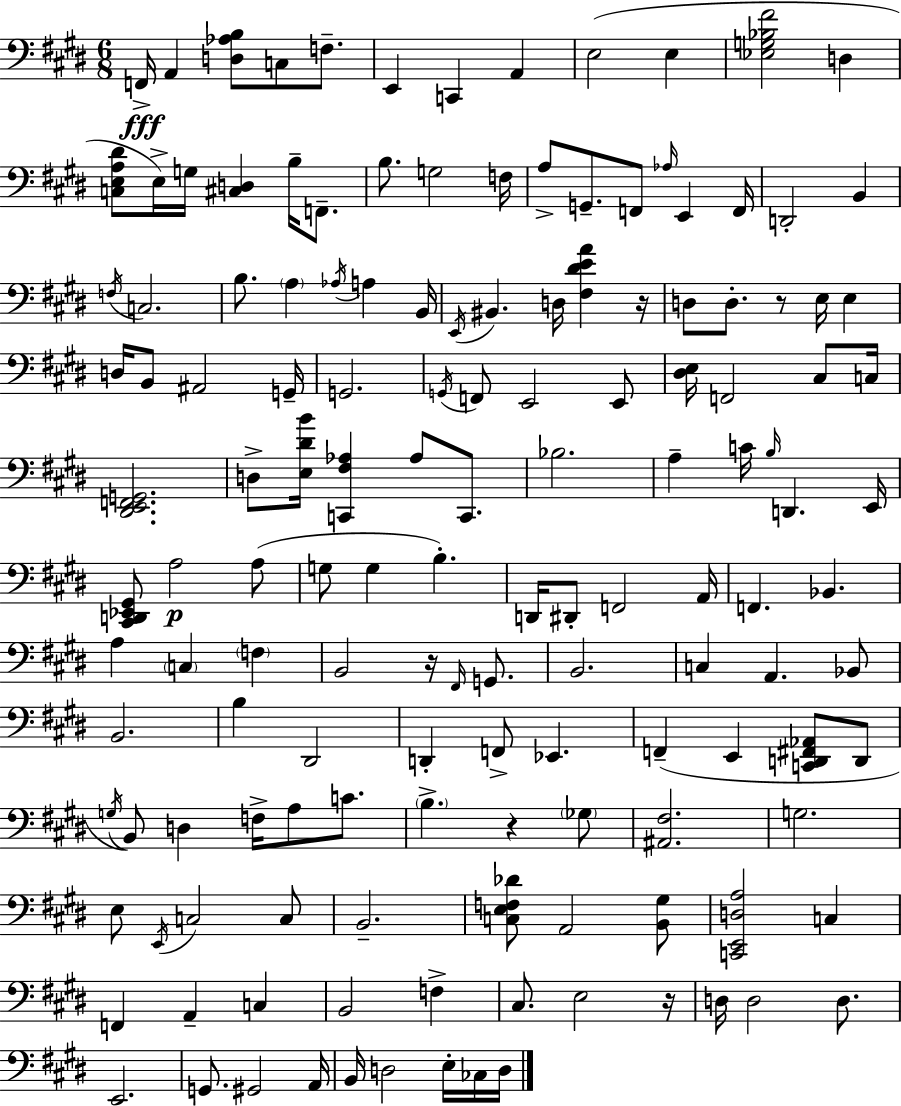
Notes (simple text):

F2/s A2/q [D3,Ab3,B3]/e C3/e F3/e. E2/q C2/q A2/q E3/h E3/q [Eb3,G3,Bb3,F#4]/h D3/q [C3,E3,A3,D#4]/e E3/s G3/s [C#3,D3]/q B3/s F2/e. B3/e. G3/h F3/s A3/e G2/e. F2/e {Ab3/s} E2/q F2/s D2/h B2/q {F3/s} C3/h. B3/e. A3/q {Ab3/s} A3/q B2/s {E2/s} B#2/q. D3/s [F#3,D#4,E4,A4]/q R/s D3/e D3/e. R/e E3/s E3/q D3/s B2/e A#2/h G2/s G2/h. {G2/s} F2/e E2/h E2/e [D#3,E3]/s F2/h C#3/e C3/s [D#2,E2,F2,G2]/h. D3/e [E3,D#4,B4]/s [C2,F#3,Ab3]/q Ab3/e C2/e. Bb3/h. A3/q C4/s {B3/s} D2/q. E2/s [C#2,D2,Eb2,G#2]/e A3/h A3/e G3/e G3/q B3/q. D2/s D#2/e F2/h A2/s F2/q. Bb2/q. A3/q C3/q F3/q B2/h R/s {F#2/s} G2/e. B2/h. C3/q A2/q. Bb2/e B2/h. B3/q D#2/h D2/q F2/e Eb2/q. F2/q E2/q [C2,D2,F#2,Ab2]/e D2/e {G3/s} B2/e D3/q F3/s A3/e C4/e. B3/q. R/q Gb3/e [A#2,F#3]/h. G3/h. E3/e {E2/s} C3/h C3/e B2/h. [C3,E3,F3,Db4]/e A2/h [B2,G#3]/e [C2,E2,D3,A3]/h C3/q F2/q A2/q C3/q B2/h F3/q C#3/e. E3/h R/s D3/s D3/h D3/e. E2/h. G2/e. G#2/h A2/s B2/s D3/h E3/s Cb3/s D3/s